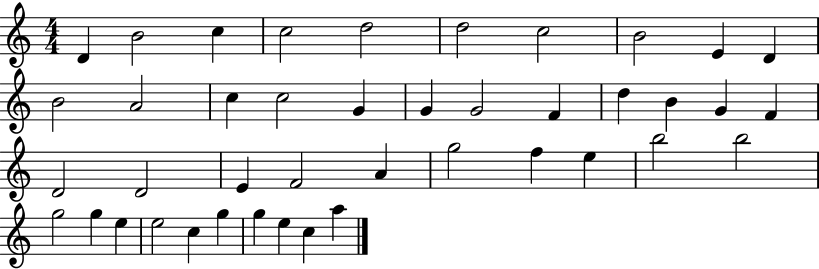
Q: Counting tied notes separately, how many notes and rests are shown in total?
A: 42